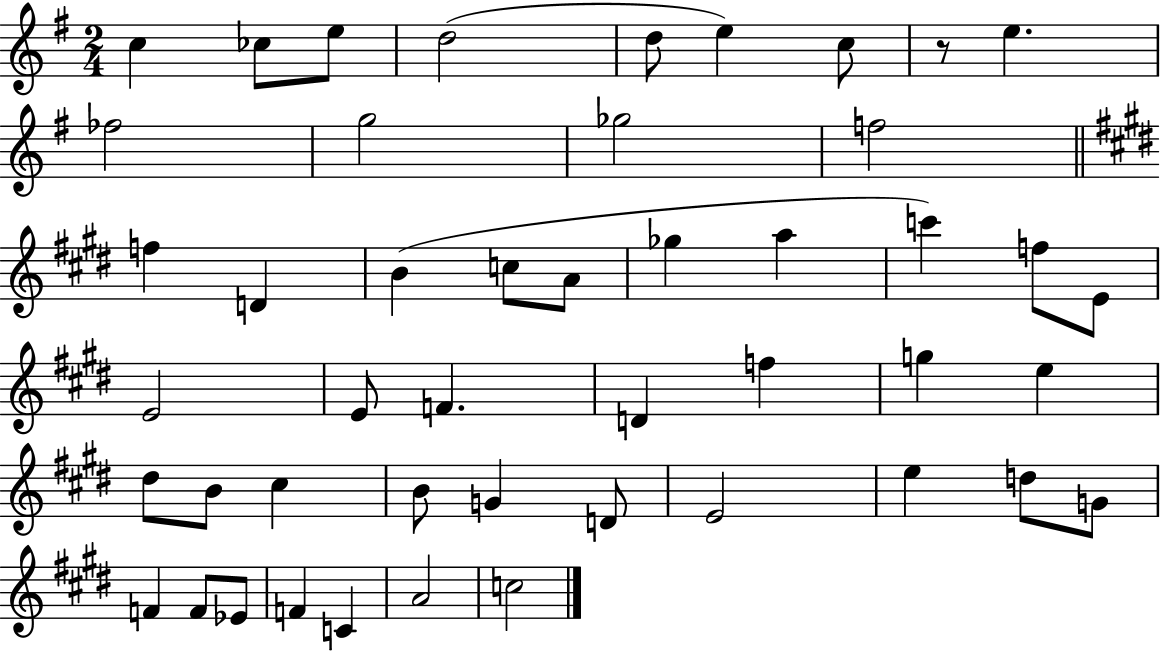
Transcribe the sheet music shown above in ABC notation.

X:1
T:
M:2/4
L:1/8
K:G
c2 _c e | (d4 | d e2) c | z e3 |
_f4 | g4 | _g4 | =f4 ||
K:E
=f2 =D2 | (B2 =c A | _g2 a2 | =c'2) =f E |
E4 | E =F3 | =D2 =f2 | =g2 e2 |
d B c2 | B =G2 =D | E4 | e2 =d =G |
=F2 =F _E | =F2 =C2 | A4 | =c4 |]